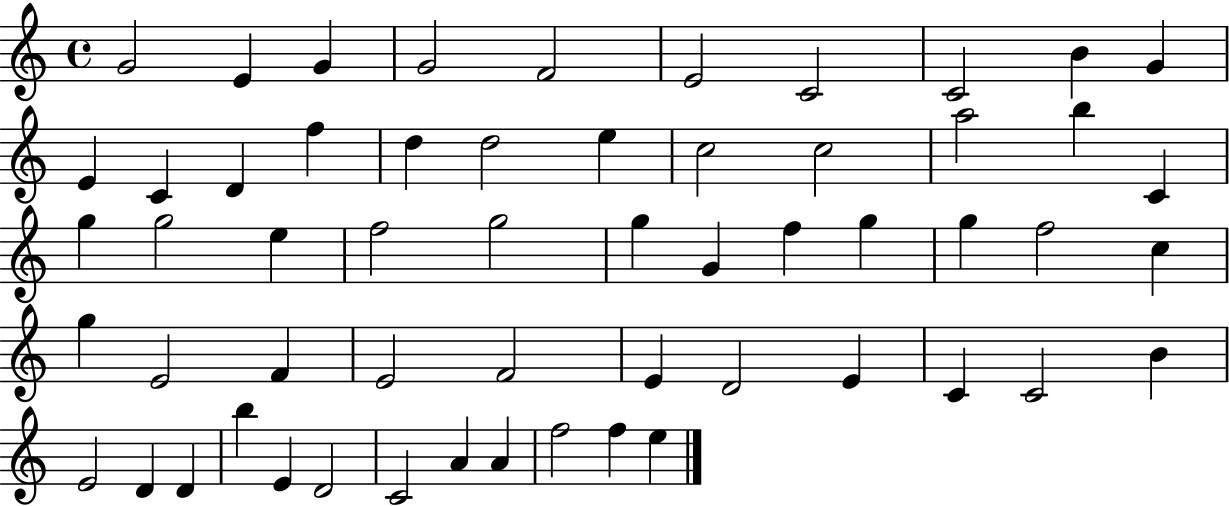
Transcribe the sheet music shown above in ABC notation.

X:1
T:
M:C
L:1/8
K:C
G4 E2 G2 | G4 F4 | E4 C4 | C4 B2 G2 |
E2 C2 D2 f2 | d2 d4 e2 | c4 c4 | a4 b2 C2 |
g2 g4 e2 | f4 g4 | g2 G2 f2 g2 | g2 f4 c2 |
g2 E4 F2 | E4 F4 | E2 D4 E2 | C2 C4 B2 |
E4 D2 D2 | b2 E2 D4 | C4 A2 A2 | f4 f2 e2 |]